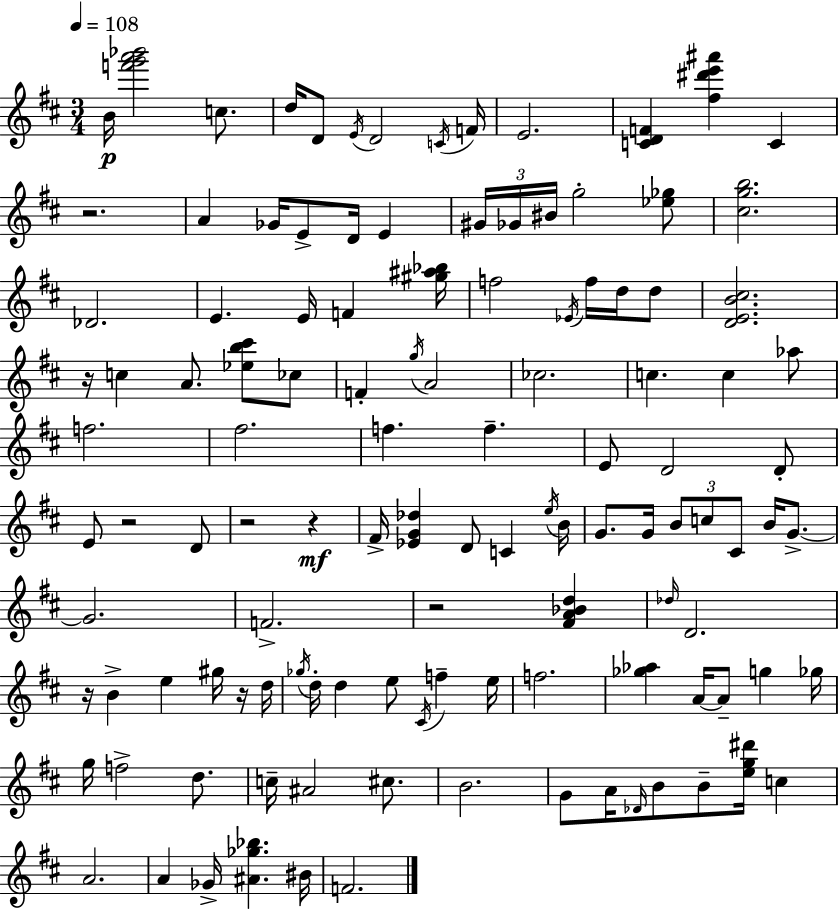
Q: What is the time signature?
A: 3/4